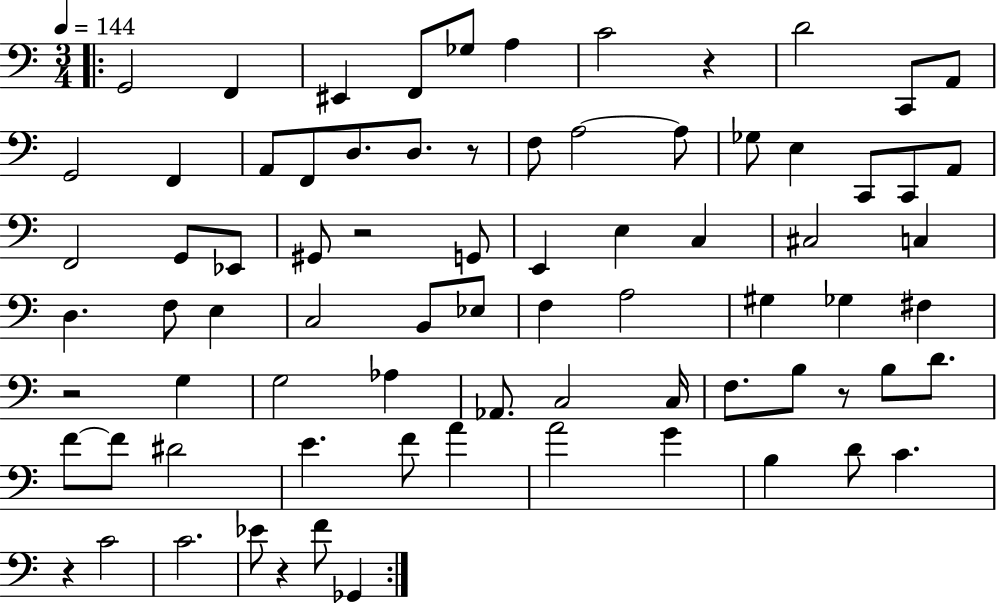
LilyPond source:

{
  \clef bass
  \numericTimeSignature
  \time 3/4
  \key c \major
  \tempo 4 = 144
  \repeat volta 2 { \bar ".|:" g,2 f,4 | eis,4 f,8 ges8 a4 | c'2 r4 | d'2 c,8 a,8 | \break g,2 f,4 | a,8 f,8 d8. d8. r8 | f8 a2~ a8 | ges8 e4 c,8 c,8 a,8 | \break f,2 g,8 ees,8 | gis,8 r2 g,8 | e,4 e4 c4 | cis2 c4 | \break d4. f8 e4 | c2 b,8 ees8 | f4 a2 | gis4 ges4 fis4 | \break r2 g4 | g2 aes4 | aes,8. c2 c16 | f8. b8 r8 b8 d'8. | \break f'8~ f'8 dis'2 | e'4. f'8 a'4 | a'2 g'4 | b4 d'8 c'4. | \break r4 c'2 | c'2. | ees'8 r4 f'8 ges,4 | }
}